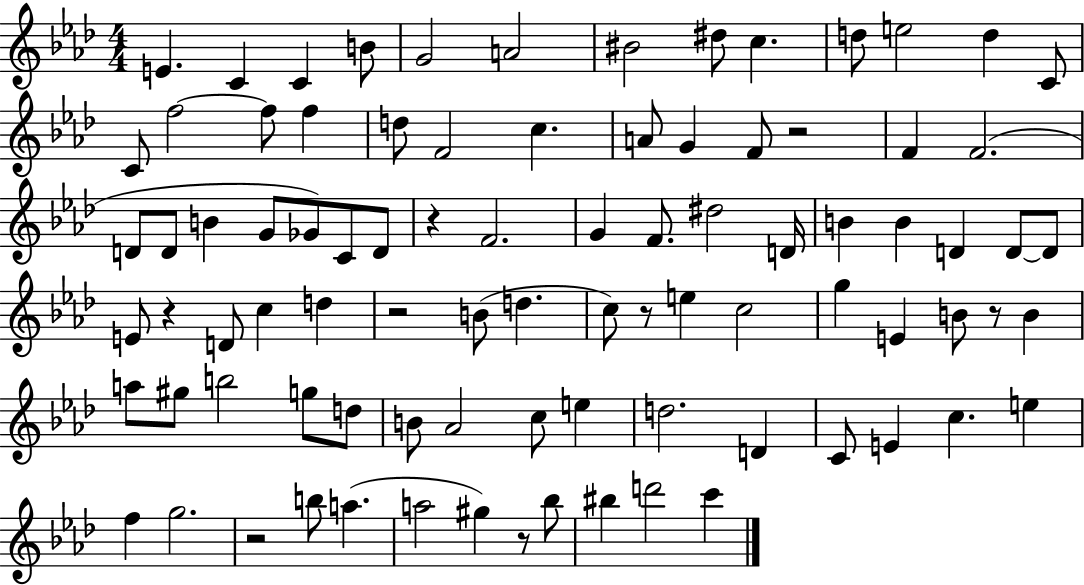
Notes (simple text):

E4/q. C4/q C4/q B4/e G4/h A4/h B#4/h D#5/e C5/q. D5/e E5/h D5/q C4/e C4/e F5/h F5/e F5/q D5/e F4/h C5/q. A4/e G4/q F4/e R/h F4/q F4/h. D4/e D4/e B4/q G4/e Gb4/e C4/e D4/e R/q F4/h. G4/q F4/e. D#5/h D4/s B4/q B4/q D4/q D4/e D4/e E4/e R/q D4/e C5/q D5/q R/h B4/e D5/q. C5/e R/e E5/q C5/h G5/q E4/q B4/e R/e B4/q A5/e G#5/e B5/h G5/e D5/e B4/e Ab4/h C5/e E5/q D5/h. D4/q C4/e E4/q C5/q. E5/q F5/q G5/h. R/h B5/e A5/q. A5/h G#5/q R/e Bb5/e B#5/q D6/h C6/q